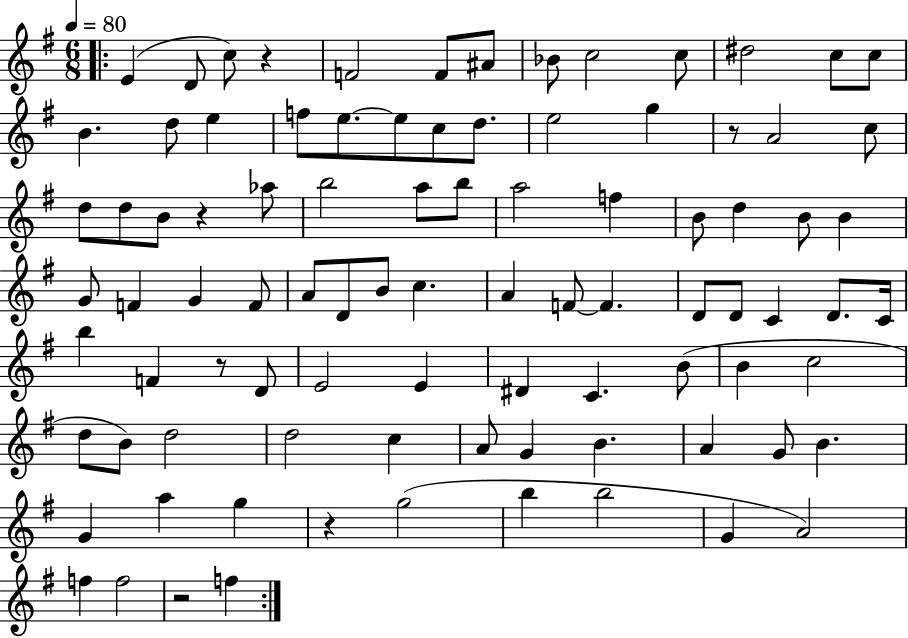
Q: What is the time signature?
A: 6/8